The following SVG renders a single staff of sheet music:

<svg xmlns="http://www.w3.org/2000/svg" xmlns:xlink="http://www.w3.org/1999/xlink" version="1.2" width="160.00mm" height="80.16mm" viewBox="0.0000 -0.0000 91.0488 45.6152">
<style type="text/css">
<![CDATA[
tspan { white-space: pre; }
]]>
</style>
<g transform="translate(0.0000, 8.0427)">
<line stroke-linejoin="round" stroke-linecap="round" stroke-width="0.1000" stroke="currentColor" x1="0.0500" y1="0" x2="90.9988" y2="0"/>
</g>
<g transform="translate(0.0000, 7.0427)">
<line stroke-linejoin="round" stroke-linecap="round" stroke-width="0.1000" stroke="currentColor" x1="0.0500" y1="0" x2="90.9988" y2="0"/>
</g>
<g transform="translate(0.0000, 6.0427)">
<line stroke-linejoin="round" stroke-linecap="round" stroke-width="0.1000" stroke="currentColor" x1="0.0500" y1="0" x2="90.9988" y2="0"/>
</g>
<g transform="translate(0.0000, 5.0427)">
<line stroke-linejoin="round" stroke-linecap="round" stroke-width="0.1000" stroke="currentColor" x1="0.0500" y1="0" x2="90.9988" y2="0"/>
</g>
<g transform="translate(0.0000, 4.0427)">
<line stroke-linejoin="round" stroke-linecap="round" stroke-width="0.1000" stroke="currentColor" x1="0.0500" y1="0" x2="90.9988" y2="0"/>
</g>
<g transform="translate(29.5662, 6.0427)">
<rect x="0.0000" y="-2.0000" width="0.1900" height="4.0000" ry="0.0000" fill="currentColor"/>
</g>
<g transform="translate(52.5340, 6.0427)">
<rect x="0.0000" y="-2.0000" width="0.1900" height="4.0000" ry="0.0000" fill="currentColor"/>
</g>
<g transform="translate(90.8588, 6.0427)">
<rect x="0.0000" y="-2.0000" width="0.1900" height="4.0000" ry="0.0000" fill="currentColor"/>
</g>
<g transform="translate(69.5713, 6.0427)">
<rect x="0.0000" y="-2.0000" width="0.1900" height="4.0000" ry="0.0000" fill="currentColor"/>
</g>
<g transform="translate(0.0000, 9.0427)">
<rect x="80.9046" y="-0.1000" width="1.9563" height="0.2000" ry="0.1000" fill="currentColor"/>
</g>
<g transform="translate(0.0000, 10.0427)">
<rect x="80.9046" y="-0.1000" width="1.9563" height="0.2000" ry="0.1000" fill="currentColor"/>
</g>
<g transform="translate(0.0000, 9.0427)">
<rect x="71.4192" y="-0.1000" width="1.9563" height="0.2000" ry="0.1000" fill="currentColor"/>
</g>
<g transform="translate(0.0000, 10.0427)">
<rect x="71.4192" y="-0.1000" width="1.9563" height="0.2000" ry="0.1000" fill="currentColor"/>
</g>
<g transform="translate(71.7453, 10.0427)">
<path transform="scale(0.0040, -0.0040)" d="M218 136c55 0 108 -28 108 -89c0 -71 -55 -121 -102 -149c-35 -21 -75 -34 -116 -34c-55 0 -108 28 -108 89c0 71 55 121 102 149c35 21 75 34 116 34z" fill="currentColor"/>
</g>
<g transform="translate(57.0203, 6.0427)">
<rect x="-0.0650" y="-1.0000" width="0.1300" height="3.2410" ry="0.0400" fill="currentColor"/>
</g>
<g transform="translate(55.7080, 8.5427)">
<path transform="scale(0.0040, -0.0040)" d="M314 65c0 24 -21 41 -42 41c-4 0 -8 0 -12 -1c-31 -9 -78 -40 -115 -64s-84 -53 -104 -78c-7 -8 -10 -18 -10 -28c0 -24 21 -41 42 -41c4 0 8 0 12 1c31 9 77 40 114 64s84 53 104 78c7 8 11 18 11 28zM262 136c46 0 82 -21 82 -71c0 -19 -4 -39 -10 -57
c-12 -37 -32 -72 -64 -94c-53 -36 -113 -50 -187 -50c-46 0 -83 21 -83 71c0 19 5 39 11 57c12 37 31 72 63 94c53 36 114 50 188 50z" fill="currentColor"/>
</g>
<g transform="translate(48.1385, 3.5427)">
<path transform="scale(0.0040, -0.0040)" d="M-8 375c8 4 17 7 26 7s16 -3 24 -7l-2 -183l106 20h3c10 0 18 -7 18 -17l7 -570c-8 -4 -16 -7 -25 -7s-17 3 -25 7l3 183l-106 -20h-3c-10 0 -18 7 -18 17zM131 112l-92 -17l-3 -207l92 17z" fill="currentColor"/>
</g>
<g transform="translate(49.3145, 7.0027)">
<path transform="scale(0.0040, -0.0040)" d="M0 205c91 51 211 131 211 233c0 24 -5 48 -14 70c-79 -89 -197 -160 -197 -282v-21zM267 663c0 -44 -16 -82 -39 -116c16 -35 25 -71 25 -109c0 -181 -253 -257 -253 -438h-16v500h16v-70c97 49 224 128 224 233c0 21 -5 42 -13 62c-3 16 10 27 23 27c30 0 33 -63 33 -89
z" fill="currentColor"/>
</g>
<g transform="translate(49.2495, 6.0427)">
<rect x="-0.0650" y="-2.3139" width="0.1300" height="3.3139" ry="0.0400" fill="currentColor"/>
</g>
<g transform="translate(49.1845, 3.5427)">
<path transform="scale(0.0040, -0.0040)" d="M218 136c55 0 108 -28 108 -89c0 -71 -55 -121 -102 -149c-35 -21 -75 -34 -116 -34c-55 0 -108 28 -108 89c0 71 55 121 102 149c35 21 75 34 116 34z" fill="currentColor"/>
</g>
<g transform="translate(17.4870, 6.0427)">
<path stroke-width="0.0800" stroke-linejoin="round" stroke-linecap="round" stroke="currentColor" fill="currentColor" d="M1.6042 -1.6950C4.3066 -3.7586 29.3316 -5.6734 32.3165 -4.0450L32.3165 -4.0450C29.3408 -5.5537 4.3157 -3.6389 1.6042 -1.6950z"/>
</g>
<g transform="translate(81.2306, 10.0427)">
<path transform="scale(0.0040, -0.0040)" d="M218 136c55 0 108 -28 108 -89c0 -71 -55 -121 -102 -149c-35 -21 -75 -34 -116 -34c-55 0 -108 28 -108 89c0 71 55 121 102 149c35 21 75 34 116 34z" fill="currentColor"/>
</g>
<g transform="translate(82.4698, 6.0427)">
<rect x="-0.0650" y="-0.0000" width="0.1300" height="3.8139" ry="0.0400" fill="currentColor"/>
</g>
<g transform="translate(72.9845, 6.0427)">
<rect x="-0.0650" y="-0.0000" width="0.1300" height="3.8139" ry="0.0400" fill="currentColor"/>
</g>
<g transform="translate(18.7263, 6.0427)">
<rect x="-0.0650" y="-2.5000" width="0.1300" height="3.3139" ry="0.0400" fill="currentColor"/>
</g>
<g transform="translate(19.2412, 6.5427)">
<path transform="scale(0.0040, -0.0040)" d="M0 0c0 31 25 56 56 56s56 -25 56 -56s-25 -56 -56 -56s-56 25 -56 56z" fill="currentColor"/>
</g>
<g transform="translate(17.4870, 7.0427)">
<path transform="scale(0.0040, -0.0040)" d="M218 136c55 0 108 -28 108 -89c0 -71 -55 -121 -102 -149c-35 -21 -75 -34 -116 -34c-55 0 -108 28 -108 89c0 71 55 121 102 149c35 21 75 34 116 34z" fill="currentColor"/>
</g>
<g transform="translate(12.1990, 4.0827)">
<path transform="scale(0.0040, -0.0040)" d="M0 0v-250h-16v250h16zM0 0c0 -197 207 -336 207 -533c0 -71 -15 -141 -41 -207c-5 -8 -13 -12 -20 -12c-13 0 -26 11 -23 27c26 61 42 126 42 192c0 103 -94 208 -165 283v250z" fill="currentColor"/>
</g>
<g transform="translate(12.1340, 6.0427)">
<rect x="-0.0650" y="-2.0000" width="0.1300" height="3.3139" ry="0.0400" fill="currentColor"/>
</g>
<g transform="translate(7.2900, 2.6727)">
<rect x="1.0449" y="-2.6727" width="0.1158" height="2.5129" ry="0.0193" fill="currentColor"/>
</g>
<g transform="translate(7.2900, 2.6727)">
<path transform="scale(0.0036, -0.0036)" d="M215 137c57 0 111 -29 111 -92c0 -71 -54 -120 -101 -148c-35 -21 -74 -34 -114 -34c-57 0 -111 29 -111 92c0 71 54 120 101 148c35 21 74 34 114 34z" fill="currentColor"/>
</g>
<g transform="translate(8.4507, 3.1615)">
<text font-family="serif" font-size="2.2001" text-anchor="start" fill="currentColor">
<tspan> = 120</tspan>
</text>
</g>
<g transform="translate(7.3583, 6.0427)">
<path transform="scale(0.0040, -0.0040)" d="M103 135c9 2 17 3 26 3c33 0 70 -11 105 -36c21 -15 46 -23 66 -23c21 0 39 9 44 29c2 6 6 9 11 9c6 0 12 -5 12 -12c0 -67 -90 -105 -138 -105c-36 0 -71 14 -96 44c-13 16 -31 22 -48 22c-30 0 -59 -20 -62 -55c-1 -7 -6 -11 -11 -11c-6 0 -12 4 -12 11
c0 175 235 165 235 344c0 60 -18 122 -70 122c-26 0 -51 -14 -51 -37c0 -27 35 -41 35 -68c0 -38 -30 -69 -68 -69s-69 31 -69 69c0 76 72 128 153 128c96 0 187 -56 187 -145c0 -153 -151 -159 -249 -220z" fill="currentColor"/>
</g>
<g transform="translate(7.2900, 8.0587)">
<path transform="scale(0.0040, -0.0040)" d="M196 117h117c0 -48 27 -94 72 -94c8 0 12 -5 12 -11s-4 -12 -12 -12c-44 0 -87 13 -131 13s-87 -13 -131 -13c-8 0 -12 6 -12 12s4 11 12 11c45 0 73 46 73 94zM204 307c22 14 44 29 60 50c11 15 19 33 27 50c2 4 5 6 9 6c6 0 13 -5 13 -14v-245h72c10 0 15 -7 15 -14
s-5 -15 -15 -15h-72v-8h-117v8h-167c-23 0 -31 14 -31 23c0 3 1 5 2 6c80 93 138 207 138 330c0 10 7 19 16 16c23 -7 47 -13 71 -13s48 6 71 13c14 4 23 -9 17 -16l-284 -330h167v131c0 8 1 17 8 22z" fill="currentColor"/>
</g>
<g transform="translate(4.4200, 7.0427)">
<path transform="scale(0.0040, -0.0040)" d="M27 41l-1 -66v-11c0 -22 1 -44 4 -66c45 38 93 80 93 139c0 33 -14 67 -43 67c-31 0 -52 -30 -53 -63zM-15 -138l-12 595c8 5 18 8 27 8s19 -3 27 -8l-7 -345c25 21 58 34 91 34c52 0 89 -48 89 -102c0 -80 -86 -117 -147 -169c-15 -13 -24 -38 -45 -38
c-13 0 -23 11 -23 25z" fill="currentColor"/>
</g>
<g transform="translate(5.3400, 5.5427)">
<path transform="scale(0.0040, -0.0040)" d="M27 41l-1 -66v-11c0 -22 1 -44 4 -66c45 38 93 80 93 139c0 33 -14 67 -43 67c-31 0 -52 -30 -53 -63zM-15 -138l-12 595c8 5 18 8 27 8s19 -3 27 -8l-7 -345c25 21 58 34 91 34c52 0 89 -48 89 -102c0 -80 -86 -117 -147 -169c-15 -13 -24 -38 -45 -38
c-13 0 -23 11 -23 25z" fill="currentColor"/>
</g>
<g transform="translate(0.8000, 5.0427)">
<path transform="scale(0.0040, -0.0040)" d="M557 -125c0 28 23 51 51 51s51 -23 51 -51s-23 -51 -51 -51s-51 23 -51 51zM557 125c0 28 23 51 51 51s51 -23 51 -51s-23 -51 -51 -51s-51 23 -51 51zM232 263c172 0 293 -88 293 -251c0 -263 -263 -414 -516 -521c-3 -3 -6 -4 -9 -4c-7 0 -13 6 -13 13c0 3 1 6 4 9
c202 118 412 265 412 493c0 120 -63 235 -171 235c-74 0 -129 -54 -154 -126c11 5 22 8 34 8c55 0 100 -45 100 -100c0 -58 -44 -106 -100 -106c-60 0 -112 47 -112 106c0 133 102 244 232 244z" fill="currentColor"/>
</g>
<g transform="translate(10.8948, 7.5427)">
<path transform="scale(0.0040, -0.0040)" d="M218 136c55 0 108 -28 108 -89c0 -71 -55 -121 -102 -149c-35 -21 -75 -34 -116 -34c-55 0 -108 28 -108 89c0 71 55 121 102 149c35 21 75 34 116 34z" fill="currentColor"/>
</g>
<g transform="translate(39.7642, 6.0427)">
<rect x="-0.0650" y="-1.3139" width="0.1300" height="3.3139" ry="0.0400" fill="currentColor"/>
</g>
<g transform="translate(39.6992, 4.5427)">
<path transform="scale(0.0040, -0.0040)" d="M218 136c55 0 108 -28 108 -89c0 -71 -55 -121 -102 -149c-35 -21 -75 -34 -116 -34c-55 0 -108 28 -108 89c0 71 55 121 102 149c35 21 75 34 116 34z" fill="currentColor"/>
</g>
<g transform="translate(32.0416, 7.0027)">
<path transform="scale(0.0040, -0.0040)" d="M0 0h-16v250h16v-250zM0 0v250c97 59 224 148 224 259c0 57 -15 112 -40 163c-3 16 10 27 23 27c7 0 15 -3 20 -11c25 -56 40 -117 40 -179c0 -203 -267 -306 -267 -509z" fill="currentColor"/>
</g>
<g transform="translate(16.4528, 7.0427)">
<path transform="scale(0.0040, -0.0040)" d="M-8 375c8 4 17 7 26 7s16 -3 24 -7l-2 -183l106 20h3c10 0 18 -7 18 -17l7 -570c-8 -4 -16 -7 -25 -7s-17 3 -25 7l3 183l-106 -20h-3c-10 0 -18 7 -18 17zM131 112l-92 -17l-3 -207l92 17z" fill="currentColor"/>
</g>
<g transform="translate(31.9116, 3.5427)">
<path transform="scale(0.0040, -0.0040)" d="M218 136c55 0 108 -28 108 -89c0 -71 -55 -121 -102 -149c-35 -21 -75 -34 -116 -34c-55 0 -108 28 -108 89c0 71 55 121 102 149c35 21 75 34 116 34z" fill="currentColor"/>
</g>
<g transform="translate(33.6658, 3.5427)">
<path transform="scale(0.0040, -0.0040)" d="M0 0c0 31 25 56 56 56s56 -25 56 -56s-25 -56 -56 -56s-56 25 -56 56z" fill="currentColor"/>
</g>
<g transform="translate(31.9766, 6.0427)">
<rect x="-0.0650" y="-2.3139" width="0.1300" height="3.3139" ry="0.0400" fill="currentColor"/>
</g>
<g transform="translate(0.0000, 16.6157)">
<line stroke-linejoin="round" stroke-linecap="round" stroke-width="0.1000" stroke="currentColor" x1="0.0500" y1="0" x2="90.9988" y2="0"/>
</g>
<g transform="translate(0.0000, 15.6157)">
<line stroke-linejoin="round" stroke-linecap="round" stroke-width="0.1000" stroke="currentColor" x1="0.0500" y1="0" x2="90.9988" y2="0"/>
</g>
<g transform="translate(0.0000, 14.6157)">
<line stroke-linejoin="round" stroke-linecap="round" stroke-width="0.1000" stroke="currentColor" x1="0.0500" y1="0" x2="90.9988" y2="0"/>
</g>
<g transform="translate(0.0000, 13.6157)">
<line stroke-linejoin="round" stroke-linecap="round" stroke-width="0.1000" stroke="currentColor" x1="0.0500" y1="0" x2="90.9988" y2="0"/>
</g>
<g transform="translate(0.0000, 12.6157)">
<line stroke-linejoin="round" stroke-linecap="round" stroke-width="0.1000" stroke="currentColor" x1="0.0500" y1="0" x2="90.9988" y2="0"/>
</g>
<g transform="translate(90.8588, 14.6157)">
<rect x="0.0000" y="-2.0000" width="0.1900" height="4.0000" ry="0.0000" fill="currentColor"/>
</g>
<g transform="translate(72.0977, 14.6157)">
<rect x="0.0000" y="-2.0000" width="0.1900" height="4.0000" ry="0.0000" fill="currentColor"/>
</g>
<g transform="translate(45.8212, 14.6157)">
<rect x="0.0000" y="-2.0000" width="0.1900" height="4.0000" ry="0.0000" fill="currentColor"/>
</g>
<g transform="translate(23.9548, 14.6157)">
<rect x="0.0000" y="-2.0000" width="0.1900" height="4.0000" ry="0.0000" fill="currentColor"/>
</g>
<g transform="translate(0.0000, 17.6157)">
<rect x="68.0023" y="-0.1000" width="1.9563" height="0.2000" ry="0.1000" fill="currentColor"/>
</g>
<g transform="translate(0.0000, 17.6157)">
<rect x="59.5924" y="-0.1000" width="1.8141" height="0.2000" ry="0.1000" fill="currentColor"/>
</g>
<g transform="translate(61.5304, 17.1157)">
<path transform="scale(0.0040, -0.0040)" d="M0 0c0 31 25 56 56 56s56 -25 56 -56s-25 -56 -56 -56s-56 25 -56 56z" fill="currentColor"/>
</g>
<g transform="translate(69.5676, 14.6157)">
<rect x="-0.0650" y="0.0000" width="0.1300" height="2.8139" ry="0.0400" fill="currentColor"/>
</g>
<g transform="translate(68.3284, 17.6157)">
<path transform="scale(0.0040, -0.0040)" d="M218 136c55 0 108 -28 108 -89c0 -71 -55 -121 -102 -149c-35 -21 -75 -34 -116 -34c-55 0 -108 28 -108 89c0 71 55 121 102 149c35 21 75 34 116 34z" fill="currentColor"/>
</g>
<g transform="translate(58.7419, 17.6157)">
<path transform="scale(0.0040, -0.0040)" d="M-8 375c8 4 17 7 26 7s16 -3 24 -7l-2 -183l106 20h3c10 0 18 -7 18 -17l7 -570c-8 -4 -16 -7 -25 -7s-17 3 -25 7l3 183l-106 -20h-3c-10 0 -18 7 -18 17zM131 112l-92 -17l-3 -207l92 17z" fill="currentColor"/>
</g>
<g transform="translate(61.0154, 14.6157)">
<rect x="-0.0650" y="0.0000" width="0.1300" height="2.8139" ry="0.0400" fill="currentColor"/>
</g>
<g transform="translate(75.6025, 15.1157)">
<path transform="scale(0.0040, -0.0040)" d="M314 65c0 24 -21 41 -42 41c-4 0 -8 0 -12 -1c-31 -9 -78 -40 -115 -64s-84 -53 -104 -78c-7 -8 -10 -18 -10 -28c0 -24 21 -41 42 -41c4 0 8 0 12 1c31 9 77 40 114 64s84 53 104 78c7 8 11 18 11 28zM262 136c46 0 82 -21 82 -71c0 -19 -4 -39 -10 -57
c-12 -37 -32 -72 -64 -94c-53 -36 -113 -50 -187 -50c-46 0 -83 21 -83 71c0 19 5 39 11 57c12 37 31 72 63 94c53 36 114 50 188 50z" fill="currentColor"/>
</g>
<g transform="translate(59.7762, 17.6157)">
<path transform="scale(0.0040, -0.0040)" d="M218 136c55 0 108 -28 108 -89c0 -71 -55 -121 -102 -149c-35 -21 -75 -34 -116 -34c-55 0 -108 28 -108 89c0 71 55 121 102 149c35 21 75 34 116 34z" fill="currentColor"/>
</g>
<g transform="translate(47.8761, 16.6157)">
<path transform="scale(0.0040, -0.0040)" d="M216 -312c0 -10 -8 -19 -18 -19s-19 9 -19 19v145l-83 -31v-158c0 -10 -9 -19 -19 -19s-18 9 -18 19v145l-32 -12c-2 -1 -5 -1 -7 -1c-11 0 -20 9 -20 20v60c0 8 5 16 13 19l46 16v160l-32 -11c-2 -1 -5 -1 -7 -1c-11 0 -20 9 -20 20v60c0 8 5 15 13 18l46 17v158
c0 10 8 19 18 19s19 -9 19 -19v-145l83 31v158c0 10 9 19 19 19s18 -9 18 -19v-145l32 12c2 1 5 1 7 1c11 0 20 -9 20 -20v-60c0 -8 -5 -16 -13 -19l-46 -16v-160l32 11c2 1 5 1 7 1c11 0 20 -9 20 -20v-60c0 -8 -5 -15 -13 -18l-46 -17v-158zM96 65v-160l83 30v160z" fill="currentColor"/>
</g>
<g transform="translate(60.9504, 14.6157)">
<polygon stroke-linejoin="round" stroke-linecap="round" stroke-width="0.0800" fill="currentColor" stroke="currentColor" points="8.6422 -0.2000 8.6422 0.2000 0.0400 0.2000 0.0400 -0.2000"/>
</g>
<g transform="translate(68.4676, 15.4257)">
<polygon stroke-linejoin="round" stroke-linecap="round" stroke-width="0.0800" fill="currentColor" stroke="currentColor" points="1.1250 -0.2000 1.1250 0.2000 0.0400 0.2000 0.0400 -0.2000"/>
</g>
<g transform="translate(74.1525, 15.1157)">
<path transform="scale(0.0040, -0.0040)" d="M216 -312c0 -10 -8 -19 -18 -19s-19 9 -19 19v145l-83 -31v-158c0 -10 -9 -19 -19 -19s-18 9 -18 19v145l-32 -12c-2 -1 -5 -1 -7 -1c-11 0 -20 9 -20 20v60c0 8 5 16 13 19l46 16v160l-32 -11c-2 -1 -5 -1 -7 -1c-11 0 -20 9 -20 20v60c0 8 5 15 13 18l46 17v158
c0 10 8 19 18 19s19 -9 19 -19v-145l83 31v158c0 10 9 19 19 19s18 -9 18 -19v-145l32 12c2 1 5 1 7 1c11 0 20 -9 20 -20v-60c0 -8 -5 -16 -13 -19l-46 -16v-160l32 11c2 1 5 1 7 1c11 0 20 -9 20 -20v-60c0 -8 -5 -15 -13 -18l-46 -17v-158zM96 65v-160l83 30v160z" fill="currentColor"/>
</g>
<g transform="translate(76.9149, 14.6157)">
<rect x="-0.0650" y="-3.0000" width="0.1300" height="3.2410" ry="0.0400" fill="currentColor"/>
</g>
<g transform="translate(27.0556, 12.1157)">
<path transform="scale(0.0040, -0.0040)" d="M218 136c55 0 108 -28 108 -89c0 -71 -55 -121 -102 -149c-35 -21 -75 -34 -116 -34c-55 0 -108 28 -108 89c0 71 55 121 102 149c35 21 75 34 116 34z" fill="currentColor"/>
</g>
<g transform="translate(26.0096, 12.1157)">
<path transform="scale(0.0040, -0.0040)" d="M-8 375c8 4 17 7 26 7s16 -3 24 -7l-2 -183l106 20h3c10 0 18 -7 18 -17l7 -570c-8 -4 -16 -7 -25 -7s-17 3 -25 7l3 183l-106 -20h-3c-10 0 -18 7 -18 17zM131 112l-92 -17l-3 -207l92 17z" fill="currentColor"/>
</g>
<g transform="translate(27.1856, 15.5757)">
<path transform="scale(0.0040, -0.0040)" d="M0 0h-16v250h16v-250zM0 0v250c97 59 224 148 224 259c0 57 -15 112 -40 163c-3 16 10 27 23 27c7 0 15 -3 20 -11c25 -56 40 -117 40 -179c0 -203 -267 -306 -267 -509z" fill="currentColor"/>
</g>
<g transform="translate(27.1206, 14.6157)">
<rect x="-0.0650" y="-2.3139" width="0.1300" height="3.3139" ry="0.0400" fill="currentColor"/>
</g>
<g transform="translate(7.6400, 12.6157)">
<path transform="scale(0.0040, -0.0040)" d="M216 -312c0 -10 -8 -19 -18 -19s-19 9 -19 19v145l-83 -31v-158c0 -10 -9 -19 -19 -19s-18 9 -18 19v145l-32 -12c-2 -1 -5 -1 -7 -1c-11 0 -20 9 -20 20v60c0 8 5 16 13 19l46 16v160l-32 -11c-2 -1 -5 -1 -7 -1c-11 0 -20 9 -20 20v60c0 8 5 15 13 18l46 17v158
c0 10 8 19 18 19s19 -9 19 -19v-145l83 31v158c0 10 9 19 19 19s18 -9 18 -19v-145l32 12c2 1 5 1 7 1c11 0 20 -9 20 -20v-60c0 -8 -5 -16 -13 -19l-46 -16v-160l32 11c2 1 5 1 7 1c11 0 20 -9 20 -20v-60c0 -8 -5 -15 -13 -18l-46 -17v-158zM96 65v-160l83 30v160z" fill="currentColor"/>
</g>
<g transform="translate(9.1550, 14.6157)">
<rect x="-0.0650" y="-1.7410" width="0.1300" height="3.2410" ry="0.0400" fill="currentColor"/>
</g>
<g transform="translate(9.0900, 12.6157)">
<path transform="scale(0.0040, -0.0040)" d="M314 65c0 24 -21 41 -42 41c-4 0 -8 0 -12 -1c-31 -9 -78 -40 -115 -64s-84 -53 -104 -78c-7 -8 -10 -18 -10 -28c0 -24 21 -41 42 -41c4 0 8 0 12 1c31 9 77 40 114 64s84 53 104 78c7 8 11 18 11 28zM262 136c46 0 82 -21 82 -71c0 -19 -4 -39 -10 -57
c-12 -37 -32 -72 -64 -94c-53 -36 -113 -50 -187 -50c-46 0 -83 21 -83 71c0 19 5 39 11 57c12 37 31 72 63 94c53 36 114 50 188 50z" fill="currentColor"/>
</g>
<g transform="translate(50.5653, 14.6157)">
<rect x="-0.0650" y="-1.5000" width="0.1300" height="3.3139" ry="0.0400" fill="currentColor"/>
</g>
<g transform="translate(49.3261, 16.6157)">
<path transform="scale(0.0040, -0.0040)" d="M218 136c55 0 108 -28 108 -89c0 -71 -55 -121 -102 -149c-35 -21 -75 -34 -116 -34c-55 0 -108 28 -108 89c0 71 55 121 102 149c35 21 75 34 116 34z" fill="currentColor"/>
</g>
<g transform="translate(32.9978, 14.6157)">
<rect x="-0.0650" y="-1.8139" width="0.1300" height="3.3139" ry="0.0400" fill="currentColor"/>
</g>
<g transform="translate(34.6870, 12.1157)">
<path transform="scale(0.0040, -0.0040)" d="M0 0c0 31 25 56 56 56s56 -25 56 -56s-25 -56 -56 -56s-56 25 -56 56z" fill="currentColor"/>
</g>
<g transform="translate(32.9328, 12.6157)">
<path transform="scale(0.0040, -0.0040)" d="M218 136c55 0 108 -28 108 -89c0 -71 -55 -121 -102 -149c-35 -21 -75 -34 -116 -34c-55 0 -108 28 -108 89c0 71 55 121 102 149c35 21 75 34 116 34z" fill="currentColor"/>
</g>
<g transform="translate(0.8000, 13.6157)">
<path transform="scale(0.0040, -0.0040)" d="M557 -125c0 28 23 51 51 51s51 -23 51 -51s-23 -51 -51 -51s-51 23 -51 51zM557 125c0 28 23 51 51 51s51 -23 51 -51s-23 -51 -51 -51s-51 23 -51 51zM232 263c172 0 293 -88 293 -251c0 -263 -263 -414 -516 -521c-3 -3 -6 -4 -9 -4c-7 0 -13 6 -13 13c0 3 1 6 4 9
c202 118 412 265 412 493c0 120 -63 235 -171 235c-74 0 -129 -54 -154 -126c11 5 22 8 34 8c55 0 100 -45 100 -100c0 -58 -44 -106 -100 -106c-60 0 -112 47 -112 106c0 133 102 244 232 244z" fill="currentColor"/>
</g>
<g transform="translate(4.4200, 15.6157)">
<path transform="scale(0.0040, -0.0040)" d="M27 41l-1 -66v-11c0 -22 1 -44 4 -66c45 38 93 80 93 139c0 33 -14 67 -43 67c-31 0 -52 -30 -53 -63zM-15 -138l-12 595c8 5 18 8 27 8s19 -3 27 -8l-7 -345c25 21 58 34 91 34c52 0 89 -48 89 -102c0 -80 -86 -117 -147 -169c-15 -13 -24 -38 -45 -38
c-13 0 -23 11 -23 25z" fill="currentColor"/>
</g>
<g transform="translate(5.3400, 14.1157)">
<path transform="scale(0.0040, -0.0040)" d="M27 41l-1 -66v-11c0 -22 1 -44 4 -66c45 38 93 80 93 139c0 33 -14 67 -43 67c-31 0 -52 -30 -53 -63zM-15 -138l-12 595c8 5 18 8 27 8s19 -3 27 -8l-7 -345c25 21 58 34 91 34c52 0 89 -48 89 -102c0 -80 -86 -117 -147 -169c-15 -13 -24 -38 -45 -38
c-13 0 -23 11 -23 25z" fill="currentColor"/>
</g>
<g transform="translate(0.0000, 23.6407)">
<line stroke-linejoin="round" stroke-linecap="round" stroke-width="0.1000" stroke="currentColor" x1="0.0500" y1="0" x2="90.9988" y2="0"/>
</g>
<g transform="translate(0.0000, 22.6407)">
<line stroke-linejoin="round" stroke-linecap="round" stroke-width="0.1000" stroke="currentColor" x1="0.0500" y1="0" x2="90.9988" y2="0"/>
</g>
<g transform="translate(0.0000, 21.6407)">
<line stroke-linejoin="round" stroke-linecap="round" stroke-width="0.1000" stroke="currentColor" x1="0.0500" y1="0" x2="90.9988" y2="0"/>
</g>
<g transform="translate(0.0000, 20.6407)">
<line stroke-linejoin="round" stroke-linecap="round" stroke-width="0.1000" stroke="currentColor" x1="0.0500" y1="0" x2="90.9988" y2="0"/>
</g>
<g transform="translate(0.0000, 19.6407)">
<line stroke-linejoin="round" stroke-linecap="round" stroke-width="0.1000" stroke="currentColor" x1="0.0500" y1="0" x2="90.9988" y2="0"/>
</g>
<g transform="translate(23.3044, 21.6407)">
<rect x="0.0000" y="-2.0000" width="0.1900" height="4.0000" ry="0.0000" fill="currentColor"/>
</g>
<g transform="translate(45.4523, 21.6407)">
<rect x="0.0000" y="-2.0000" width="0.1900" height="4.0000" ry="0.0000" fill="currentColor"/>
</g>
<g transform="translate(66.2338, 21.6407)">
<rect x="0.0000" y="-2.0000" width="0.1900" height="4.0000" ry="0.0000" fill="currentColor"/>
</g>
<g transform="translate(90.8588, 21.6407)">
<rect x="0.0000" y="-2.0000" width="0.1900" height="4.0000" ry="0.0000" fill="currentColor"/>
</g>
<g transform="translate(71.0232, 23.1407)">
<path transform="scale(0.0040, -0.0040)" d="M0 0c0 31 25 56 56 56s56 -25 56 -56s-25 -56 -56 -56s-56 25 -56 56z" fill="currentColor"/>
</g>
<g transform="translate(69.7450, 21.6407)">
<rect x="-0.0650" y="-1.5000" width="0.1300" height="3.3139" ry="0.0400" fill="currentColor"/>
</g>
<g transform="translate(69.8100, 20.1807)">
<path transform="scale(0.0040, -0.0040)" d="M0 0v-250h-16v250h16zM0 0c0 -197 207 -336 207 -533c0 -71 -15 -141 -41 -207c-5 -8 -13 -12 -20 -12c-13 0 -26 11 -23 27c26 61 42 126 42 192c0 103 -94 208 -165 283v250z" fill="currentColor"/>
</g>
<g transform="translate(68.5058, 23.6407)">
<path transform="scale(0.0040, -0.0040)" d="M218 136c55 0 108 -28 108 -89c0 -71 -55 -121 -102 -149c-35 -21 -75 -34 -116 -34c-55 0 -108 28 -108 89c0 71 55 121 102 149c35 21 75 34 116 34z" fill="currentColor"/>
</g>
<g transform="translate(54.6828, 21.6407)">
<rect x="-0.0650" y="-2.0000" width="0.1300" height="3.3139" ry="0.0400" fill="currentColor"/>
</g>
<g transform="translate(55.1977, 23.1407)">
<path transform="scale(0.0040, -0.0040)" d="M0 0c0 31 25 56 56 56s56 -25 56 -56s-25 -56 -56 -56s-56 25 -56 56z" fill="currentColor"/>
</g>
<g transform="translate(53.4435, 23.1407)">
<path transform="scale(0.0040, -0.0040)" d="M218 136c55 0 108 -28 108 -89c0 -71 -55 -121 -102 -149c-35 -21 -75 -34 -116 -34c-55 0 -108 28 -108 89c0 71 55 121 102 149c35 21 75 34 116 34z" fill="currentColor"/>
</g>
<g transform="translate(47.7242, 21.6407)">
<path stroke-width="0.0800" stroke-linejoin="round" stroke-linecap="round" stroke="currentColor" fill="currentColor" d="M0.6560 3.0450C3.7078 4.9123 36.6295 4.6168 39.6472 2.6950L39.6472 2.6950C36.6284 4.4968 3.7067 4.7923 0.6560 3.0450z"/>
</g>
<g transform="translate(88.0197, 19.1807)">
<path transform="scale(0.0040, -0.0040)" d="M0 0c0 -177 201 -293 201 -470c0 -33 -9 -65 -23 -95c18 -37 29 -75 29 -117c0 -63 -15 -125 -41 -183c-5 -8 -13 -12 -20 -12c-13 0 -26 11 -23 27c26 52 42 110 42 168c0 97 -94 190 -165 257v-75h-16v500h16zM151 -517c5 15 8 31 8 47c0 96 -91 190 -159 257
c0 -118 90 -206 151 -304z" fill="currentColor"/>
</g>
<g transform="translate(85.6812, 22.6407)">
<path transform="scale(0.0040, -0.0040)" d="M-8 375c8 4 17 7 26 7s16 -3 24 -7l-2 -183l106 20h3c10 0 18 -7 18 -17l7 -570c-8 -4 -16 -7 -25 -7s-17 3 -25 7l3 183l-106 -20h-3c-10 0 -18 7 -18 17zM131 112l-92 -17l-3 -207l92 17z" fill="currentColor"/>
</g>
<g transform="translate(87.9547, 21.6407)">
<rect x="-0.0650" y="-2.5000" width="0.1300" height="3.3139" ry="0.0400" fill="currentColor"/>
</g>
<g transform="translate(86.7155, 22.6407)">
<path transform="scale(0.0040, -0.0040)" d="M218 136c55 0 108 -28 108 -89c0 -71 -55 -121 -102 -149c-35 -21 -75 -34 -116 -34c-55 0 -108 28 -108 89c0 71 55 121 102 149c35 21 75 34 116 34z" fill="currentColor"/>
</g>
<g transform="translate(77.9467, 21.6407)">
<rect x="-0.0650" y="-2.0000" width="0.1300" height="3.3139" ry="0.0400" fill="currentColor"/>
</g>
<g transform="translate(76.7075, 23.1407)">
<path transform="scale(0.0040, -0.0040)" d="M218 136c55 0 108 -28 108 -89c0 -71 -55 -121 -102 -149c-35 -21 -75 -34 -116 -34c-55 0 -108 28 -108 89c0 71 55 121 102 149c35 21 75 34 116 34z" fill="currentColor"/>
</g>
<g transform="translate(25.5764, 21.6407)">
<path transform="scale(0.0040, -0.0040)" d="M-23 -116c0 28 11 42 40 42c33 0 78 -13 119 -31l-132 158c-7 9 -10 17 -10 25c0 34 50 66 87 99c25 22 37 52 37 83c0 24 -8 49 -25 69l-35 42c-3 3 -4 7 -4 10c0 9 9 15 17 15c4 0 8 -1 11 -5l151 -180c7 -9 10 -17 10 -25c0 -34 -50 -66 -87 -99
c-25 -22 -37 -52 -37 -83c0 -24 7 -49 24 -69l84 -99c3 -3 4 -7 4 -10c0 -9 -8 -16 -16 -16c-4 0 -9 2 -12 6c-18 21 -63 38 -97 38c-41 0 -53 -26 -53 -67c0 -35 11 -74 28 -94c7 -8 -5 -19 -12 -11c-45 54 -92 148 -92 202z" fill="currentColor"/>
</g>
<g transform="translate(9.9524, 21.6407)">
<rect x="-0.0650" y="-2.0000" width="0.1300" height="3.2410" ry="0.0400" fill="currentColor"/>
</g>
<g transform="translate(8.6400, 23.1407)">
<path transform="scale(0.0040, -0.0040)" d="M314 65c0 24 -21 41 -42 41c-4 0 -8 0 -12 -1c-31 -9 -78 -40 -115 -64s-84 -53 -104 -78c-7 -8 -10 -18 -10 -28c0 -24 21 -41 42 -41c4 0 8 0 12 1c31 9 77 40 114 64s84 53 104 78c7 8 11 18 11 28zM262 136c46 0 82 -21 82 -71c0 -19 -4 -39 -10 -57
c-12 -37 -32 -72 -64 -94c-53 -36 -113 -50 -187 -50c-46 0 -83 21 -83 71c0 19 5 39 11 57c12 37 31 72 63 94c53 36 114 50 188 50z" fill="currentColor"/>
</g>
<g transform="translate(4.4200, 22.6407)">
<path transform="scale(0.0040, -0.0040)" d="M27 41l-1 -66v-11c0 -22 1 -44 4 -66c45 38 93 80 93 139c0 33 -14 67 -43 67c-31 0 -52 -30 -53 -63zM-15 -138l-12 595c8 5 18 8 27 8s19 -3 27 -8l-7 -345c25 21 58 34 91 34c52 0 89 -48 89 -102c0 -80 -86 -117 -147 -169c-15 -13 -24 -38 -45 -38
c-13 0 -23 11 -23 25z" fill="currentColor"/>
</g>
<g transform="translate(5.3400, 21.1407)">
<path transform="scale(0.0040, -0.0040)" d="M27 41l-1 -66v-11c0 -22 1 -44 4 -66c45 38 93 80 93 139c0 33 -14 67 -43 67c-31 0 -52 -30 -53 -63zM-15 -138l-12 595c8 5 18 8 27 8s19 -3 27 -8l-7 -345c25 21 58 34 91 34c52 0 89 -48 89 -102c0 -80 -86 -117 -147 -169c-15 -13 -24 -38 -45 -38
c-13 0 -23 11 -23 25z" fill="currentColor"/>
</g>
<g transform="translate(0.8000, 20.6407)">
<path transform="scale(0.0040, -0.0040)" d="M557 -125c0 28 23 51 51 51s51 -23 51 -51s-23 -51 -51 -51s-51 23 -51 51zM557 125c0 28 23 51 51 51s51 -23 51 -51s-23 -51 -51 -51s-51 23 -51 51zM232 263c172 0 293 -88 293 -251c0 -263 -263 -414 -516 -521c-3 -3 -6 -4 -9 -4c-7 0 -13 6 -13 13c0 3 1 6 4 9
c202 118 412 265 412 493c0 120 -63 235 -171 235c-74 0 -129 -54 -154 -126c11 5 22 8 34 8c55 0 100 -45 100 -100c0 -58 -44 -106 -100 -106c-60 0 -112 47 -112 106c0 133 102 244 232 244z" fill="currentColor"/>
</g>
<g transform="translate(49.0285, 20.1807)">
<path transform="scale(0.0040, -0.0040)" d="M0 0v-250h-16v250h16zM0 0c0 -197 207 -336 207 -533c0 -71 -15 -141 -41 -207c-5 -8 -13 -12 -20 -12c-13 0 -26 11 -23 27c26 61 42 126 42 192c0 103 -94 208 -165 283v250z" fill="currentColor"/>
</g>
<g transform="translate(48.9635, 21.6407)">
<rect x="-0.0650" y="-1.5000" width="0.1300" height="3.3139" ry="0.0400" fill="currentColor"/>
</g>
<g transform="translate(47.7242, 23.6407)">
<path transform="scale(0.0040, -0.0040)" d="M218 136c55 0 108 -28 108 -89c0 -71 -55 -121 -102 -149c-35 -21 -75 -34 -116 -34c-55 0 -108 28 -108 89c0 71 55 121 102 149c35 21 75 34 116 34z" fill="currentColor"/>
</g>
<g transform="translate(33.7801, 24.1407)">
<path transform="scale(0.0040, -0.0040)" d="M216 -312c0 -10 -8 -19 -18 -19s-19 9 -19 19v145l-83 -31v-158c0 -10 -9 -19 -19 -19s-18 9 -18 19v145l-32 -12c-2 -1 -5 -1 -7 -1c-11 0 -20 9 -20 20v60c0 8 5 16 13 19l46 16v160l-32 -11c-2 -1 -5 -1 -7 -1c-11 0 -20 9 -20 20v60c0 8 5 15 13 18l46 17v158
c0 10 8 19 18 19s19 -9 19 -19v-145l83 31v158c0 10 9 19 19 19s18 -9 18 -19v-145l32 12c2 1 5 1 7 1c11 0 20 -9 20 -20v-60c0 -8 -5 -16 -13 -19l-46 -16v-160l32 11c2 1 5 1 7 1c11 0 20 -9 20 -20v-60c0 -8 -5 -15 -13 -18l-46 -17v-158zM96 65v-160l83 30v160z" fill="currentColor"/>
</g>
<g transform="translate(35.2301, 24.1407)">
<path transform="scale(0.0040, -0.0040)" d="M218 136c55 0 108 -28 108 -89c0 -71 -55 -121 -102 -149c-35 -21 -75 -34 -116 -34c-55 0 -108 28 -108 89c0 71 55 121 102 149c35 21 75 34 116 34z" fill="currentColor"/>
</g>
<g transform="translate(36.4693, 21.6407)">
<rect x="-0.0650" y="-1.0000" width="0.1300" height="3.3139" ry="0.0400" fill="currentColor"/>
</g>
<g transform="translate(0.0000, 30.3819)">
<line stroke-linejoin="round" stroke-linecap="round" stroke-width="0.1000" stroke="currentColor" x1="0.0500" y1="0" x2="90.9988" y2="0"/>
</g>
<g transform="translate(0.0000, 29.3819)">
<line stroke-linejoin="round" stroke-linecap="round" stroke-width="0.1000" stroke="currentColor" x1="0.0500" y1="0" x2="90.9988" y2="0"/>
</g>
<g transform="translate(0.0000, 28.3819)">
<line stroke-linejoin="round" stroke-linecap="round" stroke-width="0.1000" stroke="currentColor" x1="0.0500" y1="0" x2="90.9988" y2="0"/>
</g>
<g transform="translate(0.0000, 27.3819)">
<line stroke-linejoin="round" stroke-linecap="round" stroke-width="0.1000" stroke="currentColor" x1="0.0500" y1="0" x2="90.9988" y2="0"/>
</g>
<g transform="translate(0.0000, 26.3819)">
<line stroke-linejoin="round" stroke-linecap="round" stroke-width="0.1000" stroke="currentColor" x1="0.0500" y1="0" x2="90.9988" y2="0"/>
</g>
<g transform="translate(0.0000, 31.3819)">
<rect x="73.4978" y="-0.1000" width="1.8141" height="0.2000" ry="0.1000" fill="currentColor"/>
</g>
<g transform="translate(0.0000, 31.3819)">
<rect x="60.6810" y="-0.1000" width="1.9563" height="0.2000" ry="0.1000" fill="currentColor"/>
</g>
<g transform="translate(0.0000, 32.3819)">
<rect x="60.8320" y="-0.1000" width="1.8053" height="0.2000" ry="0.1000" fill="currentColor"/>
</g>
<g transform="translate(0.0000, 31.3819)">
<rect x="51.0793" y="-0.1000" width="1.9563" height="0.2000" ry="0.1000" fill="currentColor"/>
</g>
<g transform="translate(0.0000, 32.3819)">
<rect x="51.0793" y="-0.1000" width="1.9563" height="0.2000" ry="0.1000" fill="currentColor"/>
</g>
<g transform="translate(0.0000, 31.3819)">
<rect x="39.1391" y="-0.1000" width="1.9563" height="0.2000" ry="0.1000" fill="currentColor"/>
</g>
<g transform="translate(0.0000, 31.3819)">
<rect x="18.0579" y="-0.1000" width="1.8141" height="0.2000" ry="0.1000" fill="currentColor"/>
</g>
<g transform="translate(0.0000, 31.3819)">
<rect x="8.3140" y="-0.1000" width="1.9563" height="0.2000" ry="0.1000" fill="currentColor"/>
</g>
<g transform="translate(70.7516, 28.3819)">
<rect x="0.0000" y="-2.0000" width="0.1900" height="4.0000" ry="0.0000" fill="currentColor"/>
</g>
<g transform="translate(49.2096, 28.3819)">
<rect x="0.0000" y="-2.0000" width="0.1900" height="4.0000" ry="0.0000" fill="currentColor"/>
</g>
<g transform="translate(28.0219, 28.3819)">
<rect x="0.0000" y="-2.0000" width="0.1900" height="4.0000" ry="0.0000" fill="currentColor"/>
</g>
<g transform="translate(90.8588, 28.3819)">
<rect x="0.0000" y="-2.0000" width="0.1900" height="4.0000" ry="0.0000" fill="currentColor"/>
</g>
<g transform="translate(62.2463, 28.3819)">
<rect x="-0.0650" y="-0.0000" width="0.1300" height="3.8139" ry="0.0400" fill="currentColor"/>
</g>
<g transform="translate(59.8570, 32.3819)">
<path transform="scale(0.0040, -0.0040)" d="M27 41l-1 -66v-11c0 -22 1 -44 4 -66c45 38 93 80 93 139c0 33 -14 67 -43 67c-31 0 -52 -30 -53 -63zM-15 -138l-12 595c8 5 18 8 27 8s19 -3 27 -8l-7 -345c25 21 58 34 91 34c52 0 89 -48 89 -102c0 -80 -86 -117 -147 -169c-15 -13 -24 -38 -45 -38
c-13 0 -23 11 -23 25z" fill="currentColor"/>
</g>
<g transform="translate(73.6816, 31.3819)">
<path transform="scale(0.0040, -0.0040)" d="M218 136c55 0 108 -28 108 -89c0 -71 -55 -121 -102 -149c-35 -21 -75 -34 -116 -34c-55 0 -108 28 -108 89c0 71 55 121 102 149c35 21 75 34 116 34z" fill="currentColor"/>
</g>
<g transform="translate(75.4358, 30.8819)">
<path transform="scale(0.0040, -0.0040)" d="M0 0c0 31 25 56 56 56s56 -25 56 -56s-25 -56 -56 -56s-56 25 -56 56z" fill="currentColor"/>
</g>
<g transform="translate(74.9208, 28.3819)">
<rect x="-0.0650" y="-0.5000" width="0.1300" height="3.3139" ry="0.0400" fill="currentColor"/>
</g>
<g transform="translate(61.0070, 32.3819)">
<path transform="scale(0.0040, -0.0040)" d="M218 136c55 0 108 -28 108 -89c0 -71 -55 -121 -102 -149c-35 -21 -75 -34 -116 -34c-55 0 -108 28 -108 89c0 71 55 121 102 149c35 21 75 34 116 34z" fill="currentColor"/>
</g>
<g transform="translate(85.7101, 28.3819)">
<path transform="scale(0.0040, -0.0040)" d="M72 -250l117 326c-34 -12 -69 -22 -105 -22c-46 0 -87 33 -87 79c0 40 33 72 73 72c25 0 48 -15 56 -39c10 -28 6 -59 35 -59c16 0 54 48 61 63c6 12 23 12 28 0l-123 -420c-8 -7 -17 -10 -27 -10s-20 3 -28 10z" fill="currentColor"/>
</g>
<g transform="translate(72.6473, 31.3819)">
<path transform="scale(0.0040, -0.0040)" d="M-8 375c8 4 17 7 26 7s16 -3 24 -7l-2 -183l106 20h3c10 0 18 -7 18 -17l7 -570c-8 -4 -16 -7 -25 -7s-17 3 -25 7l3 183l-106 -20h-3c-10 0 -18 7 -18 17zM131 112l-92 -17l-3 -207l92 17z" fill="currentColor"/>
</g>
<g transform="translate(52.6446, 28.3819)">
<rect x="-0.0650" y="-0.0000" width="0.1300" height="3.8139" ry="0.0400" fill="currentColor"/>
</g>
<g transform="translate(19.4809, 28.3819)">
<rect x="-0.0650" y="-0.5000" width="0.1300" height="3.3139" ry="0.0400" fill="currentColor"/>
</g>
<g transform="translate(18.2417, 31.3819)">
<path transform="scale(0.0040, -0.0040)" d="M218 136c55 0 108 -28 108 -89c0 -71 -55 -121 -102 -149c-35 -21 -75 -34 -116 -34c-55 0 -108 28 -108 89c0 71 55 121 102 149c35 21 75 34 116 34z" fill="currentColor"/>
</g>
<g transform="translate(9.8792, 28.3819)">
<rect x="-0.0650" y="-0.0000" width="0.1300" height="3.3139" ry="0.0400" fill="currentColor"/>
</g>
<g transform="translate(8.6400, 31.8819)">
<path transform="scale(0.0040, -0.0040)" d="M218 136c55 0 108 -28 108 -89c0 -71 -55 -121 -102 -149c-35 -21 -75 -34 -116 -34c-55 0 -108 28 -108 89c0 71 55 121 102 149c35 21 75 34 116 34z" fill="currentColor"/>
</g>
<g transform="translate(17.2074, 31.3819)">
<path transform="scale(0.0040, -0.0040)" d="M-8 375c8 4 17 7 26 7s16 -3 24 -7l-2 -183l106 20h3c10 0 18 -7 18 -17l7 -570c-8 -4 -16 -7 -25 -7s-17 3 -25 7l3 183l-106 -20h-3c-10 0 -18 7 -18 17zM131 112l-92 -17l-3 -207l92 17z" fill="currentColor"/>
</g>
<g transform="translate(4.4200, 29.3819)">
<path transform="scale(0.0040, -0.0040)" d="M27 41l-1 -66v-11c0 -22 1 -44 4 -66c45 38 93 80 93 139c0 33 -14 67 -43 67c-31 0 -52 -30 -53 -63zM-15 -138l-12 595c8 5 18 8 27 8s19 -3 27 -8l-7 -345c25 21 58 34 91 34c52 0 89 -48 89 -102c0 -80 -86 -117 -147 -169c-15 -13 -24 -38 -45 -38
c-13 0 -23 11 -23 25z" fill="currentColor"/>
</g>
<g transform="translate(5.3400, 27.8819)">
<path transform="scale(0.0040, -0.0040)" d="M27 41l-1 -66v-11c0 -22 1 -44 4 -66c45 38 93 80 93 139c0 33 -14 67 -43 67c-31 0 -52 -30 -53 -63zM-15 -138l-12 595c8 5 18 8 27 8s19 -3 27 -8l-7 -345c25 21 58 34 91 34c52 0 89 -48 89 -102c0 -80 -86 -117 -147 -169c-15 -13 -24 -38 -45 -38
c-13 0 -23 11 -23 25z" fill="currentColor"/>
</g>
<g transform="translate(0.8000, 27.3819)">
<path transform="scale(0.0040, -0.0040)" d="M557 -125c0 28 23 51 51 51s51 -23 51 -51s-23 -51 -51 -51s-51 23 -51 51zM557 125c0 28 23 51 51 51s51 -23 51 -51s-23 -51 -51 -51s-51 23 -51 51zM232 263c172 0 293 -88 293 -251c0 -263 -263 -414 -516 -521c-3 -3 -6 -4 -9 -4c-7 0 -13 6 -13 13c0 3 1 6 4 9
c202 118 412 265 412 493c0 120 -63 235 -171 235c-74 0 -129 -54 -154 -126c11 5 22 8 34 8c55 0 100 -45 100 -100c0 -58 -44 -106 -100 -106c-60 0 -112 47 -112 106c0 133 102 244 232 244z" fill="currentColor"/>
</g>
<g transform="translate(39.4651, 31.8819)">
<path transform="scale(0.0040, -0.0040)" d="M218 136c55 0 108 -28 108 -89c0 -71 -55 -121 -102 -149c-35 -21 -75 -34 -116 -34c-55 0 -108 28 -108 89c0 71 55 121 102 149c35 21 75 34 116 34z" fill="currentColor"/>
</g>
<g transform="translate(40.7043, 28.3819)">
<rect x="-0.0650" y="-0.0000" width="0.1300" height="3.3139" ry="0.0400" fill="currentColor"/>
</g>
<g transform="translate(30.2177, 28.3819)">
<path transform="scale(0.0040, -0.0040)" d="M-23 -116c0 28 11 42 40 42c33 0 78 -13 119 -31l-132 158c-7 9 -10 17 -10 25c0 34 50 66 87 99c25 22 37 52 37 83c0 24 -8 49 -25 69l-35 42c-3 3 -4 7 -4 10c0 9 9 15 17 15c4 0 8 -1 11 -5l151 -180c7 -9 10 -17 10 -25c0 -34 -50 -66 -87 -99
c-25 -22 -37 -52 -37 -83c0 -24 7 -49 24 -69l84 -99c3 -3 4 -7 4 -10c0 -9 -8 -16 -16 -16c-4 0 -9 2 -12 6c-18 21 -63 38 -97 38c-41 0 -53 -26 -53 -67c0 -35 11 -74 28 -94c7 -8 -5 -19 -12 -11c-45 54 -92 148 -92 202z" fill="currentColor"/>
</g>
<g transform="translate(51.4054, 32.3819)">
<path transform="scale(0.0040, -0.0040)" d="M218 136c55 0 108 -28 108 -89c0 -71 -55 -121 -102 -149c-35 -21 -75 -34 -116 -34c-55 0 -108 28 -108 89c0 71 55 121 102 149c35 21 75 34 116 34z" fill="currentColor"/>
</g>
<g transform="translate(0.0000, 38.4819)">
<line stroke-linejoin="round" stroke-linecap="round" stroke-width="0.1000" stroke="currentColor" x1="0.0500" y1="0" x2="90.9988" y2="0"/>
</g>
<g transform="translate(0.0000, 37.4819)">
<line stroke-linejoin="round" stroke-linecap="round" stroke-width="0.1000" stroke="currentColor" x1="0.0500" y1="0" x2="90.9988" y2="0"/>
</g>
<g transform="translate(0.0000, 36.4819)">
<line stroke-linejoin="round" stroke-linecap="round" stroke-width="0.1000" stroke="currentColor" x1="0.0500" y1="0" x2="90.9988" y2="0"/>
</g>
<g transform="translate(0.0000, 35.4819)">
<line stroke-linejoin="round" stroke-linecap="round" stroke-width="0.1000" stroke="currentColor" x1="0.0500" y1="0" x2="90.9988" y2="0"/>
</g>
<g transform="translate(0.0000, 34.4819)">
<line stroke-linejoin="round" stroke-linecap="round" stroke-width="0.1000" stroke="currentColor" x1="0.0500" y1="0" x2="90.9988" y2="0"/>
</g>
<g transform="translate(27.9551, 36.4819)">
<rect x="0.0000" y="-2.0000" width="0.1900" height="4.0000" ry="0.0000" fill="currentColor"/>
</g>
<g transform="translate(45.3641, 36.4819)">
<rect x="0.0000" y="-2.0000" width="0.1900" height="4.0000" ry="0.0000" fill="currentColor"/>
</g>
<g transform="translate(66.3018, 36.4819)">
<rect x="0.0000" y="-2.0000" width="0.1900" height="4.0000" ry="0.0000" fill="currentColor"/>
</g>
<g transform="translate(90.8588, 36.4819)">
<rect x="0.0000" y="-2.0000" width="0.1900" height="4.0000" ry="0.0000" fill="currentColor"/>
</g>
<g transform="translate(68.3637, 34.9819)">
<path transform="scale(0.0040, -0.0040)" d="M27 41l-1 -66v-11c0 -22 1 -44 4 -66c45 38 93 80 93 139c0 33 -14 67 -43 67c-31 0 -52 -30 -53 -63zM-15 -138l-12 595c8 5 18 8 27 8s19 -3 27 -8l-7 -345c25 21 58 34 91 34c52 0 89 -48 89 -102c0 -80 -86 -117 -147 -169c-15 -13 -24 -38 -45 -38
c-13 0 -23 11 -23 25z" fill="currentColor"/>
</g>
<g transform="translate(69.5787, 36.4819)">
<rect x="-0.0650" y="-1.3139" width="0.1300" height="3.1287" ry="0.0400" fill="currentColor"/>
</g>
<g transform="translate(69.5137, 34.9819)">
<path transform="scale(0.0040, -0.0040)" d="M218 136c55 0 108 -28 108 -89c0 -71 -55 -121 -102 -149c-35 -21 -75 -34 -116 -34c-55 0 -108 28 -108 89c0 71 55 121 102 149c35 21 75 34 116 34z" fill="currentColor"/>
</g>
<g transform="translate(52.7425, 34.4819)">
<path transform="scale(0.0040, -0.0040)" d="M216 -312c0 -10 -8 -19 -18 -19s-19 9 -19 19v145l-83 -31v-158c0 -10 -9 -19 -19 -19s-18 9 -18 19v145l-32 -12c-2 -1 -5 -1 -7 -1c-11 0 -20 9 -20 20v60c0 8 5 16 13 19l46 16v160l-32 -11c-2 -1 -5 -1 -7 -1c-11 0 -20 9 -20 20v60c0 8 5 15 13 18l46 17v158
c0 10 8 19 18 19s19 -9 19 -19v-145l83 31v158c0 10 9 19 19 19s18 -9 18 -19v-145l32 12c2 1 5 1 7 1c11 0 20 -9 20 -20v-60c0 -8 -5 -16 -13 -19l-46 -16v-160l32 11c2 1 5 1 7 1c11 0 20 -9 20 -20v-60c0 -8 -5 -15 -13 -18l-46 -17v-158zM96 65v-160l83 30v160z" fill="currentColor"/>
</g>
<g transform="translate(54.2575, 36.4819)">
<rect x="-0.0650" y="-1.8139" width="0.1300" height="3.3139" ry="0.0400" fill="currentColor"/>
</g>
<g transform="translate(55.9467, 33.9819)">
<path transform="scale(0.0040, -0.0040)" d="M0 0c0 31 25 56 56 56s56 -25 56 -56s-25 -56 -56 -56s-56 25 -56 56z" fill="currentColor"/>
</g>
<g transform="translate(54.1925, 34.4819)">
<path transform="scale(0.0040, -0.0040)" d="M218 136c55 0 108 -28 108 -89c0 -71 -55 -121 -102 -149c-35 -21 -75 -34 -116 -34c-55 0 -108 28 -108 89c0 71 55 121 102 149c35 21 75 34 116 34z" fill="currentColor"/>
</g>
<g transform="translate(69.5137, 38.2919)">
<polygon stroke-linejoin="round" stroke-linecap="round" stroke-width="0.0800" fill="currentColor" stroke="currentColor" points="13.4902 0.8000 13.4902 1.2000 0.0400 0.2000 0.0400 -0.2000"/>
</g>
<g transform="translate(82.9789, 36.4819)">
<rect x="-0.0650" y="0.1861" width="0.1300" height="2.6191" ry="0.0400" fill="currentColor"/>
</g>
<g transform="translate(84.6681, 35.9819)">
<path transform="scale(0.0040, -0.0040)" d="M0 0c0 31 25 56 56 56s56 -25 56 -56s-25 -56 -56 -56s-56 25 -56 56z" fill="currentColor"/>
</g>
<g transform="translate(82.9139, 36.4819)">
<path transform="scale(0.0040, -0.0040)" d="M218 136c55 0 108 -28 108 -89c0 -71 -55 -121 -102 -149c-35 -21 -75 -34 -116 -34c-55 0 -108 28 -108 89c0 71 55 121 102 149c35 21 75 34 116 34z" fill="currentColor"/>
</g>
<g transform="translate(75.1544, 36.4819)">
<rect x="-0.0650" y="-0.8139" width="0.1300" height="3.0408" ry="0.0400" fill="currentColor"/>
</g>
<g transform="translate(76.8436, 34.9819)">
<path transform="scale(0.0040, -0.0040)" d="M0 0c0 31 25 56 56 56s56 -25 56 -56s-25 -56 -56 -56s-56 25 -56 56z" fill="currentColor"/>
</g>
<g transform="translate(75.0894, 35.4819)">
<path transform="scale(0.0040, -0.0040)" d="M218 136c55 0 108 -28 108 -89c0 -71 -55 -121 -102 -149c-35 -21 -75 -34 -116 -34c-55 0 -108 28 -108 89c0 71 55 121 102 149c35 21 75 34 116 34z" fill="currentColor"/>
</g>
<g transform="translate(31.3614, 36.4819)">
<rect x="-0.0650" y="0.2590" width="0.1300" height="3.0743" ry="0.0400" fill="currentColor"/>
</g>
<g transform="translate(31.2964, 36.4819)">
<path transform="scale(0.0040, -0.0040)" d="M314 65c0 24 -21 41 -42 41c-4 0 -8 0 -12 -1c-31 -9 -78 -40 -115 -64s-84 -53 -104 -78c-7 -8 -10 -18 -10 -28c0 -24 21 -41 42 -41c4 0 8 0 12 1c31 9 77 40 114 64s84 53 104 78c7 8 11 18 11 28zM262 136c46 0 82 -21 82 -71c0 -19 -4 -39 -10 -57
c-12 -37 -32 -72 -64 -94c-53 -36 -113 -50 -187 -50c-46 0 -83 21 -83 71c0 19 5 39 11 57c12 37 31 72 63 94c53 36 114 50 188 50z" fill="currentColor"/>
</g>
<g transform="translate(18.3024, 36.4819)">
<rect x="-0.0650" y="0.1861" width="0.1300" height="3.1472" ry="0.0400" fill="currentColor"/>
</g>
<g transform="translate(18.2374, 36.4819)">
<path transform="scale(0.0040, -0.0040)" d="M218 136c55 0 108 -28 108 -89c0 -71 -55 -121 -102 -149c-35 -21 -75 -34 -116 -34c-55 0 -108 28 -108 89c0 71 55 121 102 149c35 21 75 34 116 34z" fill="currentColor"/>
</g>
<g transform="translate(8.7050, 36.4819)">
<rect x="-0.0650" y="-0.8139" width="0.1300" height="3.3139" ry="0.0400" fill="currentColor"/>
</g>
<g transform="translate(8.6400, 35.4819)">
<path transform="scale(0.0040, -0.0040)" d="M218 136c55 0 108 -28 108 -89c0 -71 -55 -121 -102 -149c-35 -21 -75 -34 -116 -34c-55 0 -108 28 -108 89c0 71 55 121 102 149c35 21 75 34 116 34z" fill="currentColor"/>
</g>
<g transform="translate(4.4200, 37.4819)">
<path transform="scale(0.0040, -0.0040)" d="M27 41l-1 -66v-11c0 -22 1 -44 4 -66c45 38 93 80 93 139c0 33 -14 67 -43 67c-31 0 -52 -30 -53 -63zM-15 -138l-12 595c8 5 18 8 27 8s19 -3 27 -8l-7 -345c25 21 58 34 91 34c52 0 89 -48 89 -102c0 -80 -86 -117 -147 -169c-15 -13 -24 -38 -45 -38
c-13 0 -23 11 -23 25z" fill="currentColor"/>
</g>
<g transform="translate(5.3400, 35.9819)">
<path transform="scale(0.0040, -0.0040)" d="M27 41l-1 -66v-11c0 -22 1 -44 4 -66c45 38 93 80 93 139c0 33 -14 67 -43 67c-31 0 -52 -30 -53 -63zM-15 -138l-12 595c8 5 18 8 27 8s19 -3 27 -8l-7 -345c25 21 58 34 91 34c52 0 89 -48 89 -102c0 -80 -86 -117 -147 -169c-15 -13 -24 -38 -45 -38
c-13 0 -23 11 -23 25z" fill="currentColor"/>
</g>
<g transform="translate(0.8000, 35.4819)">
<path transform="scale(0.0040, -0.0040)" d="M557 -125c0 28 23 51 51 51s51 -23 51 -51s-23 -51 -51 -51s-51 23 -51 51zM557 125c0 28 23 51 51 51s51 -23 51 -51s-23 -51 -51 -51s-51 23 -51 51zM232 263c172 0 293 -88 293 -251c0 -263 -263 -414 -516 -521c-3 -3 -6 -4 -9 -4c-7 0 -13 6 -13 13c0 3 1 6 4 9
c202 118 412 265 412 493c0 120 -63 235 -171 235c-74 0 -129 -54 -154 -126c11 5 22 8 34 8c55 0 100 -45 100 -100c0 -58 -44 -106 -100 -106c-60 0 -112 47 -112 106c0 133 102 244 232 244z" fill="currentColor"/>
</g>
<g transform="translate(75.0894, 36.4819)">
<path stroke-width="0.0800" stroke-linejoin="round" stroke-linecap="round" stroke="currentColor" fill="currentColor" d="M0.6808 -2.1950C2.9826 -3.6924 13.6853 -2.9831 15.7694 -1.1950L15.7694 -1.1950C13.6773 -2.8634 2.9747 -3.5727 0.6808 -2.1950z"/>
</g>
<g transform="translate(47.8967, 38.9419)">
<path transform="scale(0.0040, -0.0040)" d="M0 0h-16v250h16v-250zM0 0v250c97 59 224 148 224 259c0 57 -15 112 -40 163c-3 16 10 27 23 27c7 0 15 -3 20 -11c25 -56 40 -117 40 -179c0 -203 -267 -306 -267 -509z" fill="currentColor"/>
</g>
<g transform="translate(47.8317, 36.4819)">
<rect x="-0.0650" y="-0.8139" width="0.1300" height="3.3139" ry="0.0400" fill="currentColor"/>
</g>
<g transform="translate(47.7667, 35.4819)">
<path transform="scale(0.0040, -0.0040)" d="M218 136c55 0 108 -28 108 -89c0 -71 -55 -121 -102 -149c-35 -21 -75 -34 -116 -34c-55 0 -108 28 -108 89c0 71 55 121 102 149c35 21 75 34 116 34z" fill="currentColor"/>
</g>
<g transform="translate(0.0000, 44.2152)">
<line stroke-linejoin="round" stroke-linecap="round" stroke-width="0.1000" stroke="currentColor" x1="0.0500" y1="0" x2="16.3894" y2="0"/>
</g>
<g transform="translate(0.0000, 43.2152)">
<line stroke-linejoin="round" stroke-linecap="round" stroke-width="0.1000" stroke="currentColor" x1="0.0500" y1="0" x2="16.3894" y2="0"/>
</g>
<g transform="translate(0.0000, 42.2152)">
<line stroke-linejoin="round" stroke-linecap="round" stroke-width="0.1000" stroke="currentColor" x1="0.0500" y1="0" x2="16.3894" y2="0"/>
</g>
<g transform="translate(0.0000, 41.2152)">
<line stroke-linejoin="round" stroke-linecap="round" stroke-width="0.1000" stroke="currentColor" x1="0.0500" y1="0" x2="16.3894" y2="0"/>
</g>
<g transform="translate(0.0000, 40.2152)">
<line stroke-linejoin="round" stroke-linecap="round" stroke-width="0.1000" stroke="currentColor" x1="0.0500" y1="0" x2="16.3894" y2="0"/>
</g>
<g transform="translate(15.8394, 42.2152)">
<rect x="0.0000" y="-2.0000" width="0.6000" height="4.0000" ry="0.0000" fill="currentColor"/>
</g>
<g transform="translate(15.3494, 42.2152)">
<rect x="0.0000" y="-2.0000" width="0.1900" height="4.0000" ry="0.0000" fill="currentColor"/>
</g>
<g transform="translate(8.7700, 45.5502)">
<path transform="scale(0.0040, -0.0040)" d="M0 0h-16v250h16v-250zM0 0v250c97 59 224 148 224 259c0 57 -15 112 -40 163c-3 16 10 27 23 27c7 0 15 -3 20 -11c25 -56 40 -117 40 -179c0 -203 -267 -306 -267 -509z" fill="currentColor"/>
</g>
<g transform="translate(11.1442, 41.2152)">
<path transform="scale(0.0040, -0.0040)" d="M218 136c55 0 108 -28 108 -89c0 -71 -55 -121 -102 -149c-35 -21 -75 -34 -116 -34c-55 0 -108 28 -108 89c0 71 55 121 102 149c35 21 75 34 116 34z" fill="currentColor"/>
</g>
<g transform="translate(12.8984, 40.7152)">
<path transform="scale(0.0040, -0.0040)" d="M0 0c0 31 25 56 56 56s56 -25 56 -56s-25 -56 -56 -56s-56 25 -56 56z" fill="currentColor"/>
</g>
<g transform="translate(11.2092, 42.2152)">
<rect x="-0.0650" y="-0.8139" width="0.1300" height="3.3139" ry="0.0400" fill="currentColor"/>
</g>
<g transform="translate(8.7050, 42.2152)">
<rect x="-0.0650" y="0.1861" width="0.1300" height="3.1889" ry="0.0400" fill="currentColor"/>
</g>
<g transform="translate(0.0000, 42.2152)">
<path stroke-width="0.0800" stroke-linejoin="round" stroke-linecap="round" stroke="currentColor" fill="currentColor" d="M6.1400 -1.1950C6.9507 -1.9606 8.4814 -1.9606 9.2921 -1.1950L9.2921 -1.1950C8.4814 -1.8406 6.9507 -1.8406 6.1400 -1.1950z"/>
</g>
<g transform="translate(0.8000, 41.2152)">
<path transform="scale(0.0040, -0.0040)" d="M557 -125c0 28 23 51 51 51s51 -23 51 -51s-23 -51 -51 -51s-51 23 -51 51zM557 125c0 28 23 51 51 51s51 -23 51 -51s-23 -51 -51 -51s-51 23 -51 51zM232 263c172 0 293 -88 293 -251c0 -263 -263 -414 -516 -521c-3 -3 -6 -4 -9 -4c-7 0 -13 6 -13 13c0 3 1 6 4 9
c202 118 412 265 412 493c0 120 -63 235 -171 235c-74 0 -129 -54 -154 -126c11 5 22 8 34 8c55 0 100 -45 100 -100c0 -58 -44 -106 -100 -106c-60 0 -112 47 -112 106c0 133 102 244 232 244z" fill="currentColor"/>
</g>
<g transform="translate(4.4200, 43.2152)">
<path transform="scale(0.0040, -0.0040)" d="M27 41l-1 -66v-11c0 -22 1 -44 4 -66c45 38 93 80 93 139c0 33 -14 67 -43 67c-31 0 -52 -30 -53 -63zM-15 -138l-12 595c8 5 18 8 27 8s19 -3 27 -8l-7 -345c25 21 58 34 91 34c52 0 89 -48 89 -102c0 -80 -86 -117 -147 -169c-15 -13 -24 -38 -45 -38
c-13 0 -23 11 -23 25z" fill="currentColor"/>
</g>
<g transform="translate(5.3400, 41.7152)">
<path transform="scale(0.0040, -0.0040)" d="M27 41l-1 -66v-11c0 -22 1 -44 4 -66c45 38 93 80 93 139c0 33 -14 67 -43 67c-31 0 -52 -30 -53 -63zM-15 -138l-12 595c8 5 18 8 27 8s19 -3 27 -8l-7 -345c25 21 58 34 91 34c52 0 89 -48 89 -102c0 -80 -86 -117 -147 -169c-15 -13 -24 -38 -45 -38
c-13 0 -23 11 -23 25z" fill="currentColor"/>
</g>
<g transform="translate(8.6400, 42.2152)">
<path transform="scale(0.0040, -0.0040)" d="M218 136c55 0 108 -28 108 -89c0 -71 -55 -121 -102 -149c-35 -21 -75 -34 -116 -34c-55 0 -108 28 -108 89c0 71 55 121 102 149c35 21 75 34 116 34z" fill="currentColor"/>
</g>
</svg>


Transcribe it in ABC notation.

X:1
T:
M:2/4
L:1/8
Q:1/4=120
K:Bb clef=bass
A,, (=B,,3 | B,3/2 G,2 =B,/2) | F,,4 | C,,2 C,,2 |
^A,4 | =B, A,3 | ^G,,2 =E,,3/2 =E,,/2 | ^C,4 |
A,,4 | z2 ^F,,2 | (G,, A,,3 | G,,3/2 A,,2 =B,,/2) |
D,,2 =E,,2 | z2 D,,2 | C,,2 _C,,2 | =E,,3 z |
F,2 D,2 | D,4 | F, ^A,3 | _G, (F,3/2 D,3/2 |
D,) F,3 |]